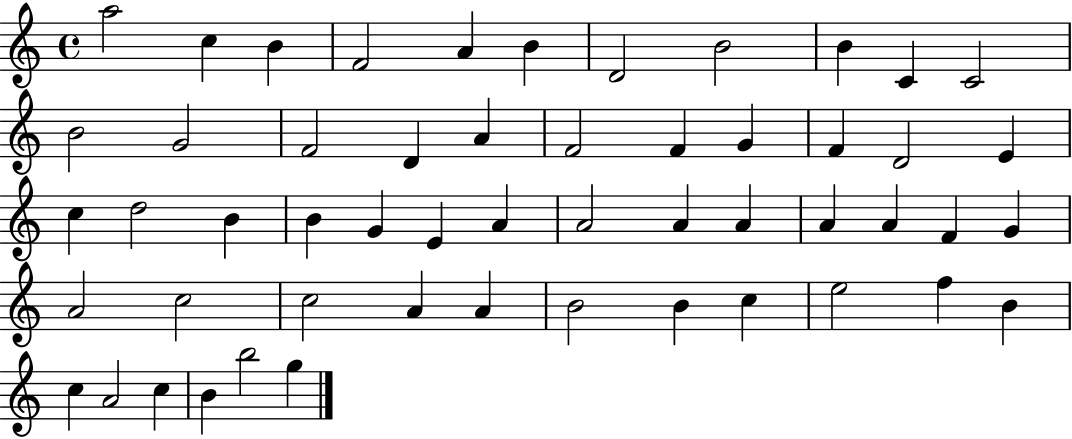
{
  \clef treble
  \time 4/4
  \defaultTimeSignature
  \key c \major
  a''2 c''4 b'4 | f'2 a'4 b'4 | d'2 b'2 | b'4 c'4 c'2 | \break b'2 g'2 | f'2 d'4 a'4 | f'2 f'4 g'4 | f'4 d'2 e'4 | \break c''4 d''2 b'4 | b'4 g'4 e'4 a'4 | a'2 a'4 a'4 | a'4 a'4 f'4 g'4 | \break a'2 c''2 | c''2 a'4 a'4 | b'2 b'4 c''4 | e''2 f''4 b'4 | \break c''4 a'2 c''4 | b'4 b''2 g''4 | \bar "|."
}